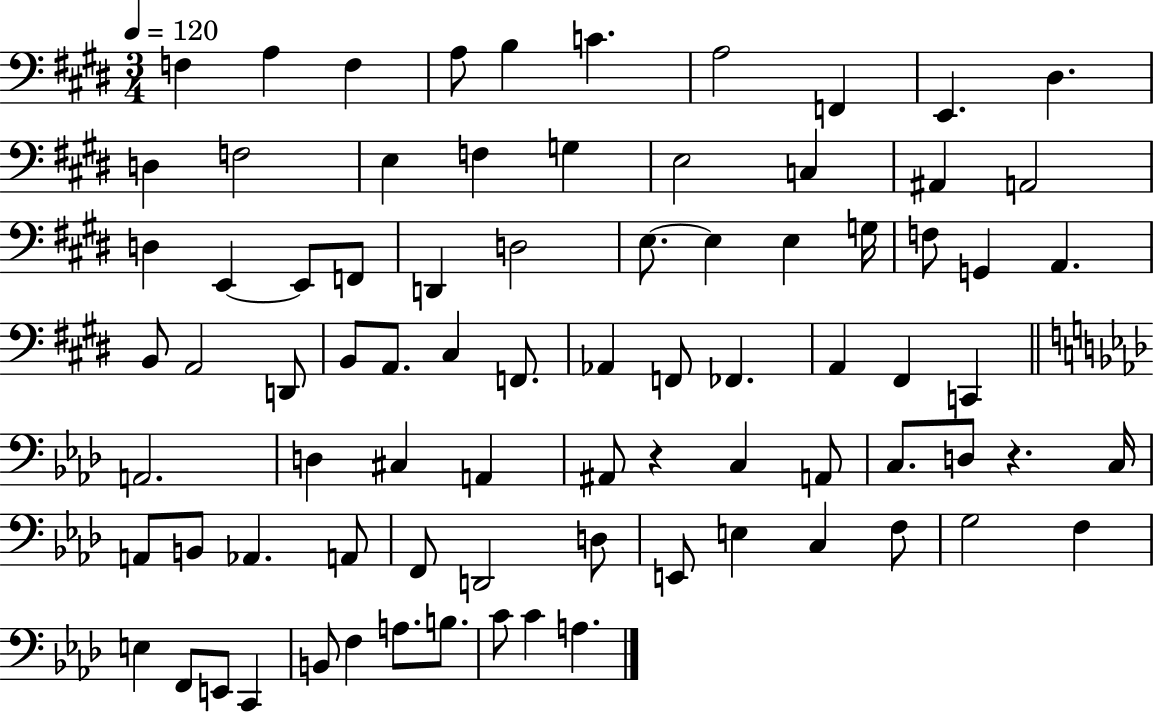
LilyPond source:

{
  \clef bass
  \numericTimeSignature
  \time 3/4
  \key e \major
  \tempo 4 = 120
  f4 a4 f4 | a8 b4 c'4. | a2 f,4 | e,4. dis4. | \break d4 f2 | e4 f4 g4 | e2 c4 | ais,4 a,2 | \break d4 e,4~ e,8 f,8 | d,4 d2 | e8.~ e4 e4 g16 | f8 g,4 a,4. | \break b,8 a,2 d,8 | b,8 a,8. cis4 f,8. | aes,4 f,8 fes,4. | a,4 fis,4 c,4 | \break \bar "||" \break \key aes \major a,2. | d4 cis4 a,4 | ais,8 r4 c4 a,8 | c8. d8 r4. c16 | \break a,8 b,8 aes,4. a,8 | f,8 d,2 d8 | e,8 e4 c4 f8 | g2 f4 | \break e4 f,8 e,8 c,4 | b,8 f4 a8. b8. | c'8 c'4 a4. | \bar "|."
}